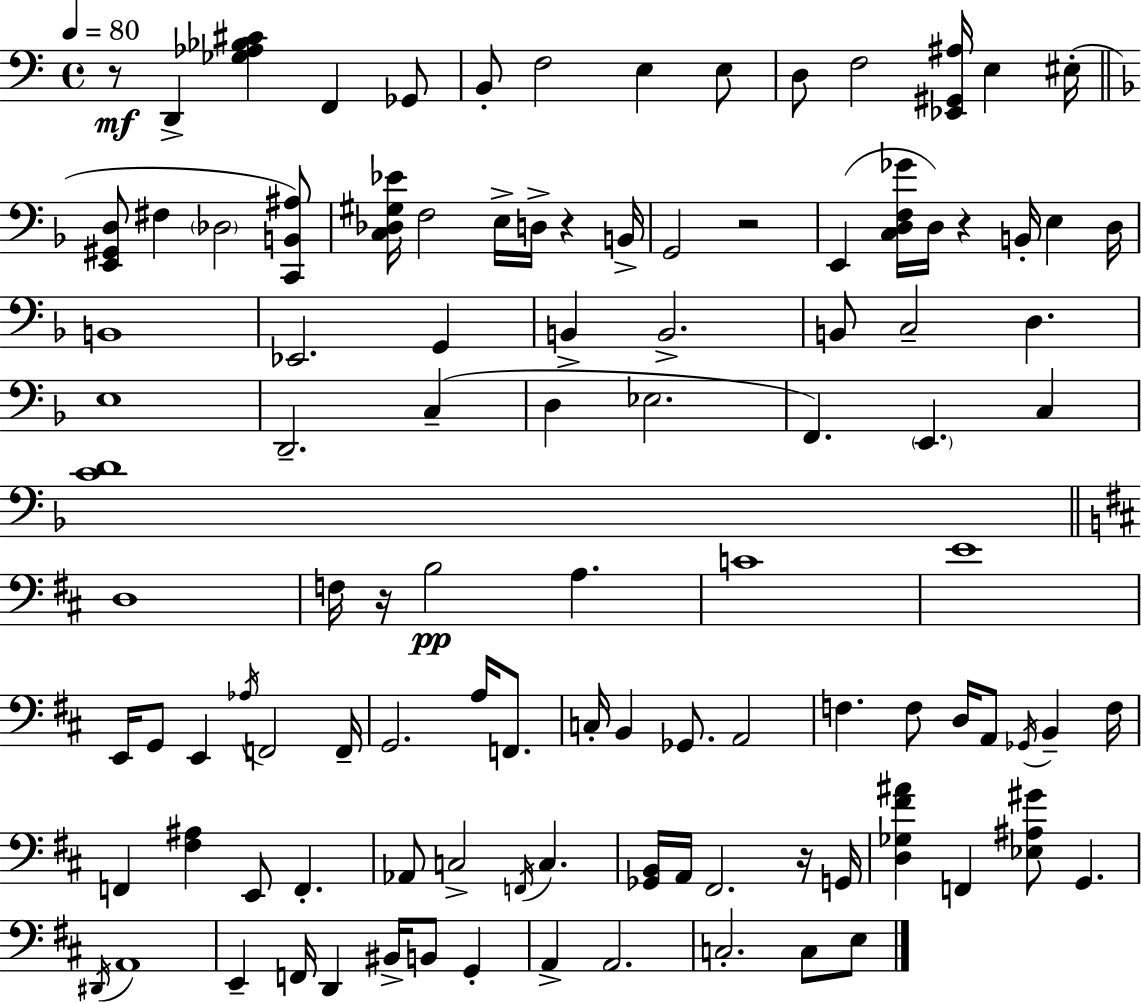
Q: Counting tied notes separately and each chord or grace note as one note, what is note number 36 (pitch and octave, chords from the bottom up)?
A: C3